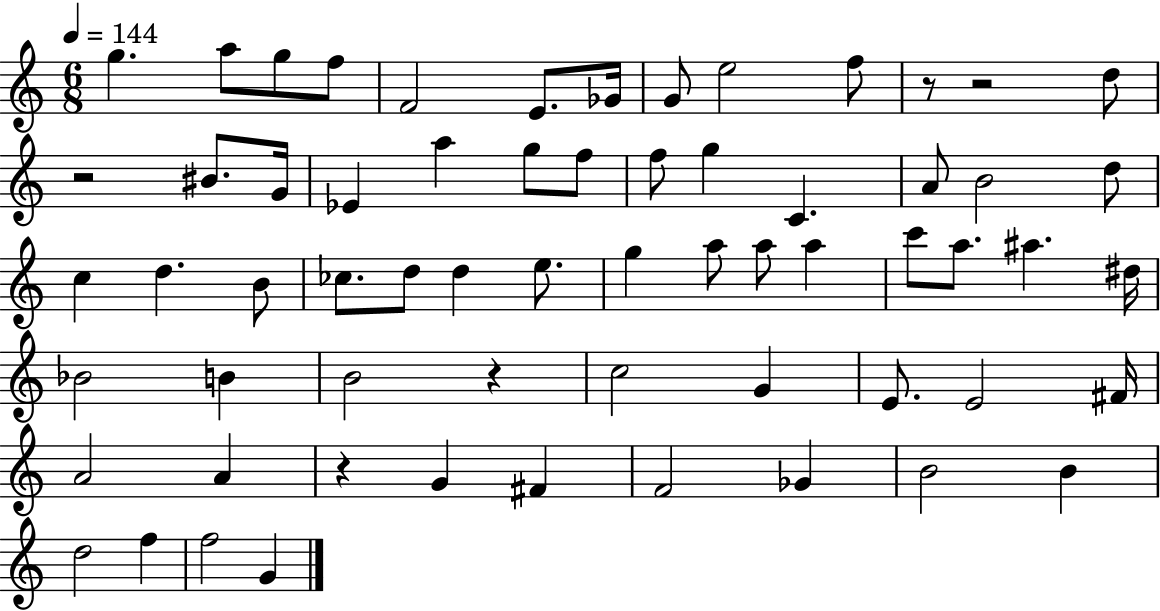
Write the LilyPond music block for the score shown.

{
  \clef treble
  \numericTimeSignature
  \time 6/8
  \key c \major
  \tempo 4 = 144
  g''4. a''8 g''8 f''8 | f'2 e'8. ges'16 | g'8 e''2 f''8 | r8 r2 d''8 | \break r2 bis'8. g'16 | ees'4 a''4 g''8 f''8 | f''8 g''4 c'4. | a'8 b'2 d''8 | \break c''4 d''4. b'8 | ces''8. d''8 d''4 e''8. | g''4 a''8 a''8 a''4 | c'''8 a''8. ais''4. dis''16 | \break bes'2 b'4 | b'2 r4 | c''2 g'4 | e'8. e'2 fis'16 | \break a'2 a'4 | r4 g'4 fis'4 | f'2 ges'4 | b'2 b'4 | \break d''2 f''4 | f''2 g'4 | \bar "|."
}